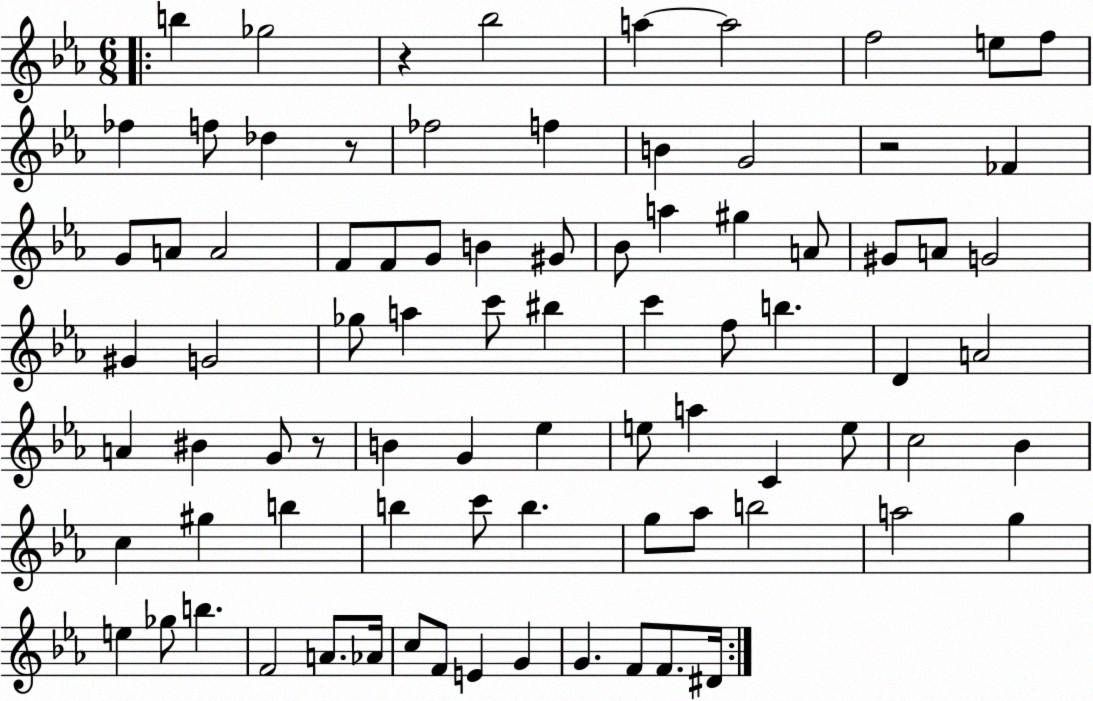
X:1
T:
M:6/8
L:1/8
K:Eb
|: =b2 _g4 | z2 b4 | =a2- =a4 | f4 =e f |
_f2 =f _d2 z | _f4 =f2 | =B2 G4 | z4 _F2 |
G =A =A4 | F F G =B2 ^G | B =a2 ^g2 =A | ^G =A =G4 |
^G2 =G4 | _g =a2 c' ^b2 | c'2 f =b3 | D2 =A4 |
=A2 ^B2 G z | =B2 G2 e2 | =e =a2 C2 =e | c4 B2 |
c2 ^g2 =b2 | =b2 c' =b3 | g a =b4 | =a4 g2 |
=e2 _g =b3 | F4 =A3/2 _A/2 | c F =E2 G2 | G3 F F3/2 ^D/2 :|